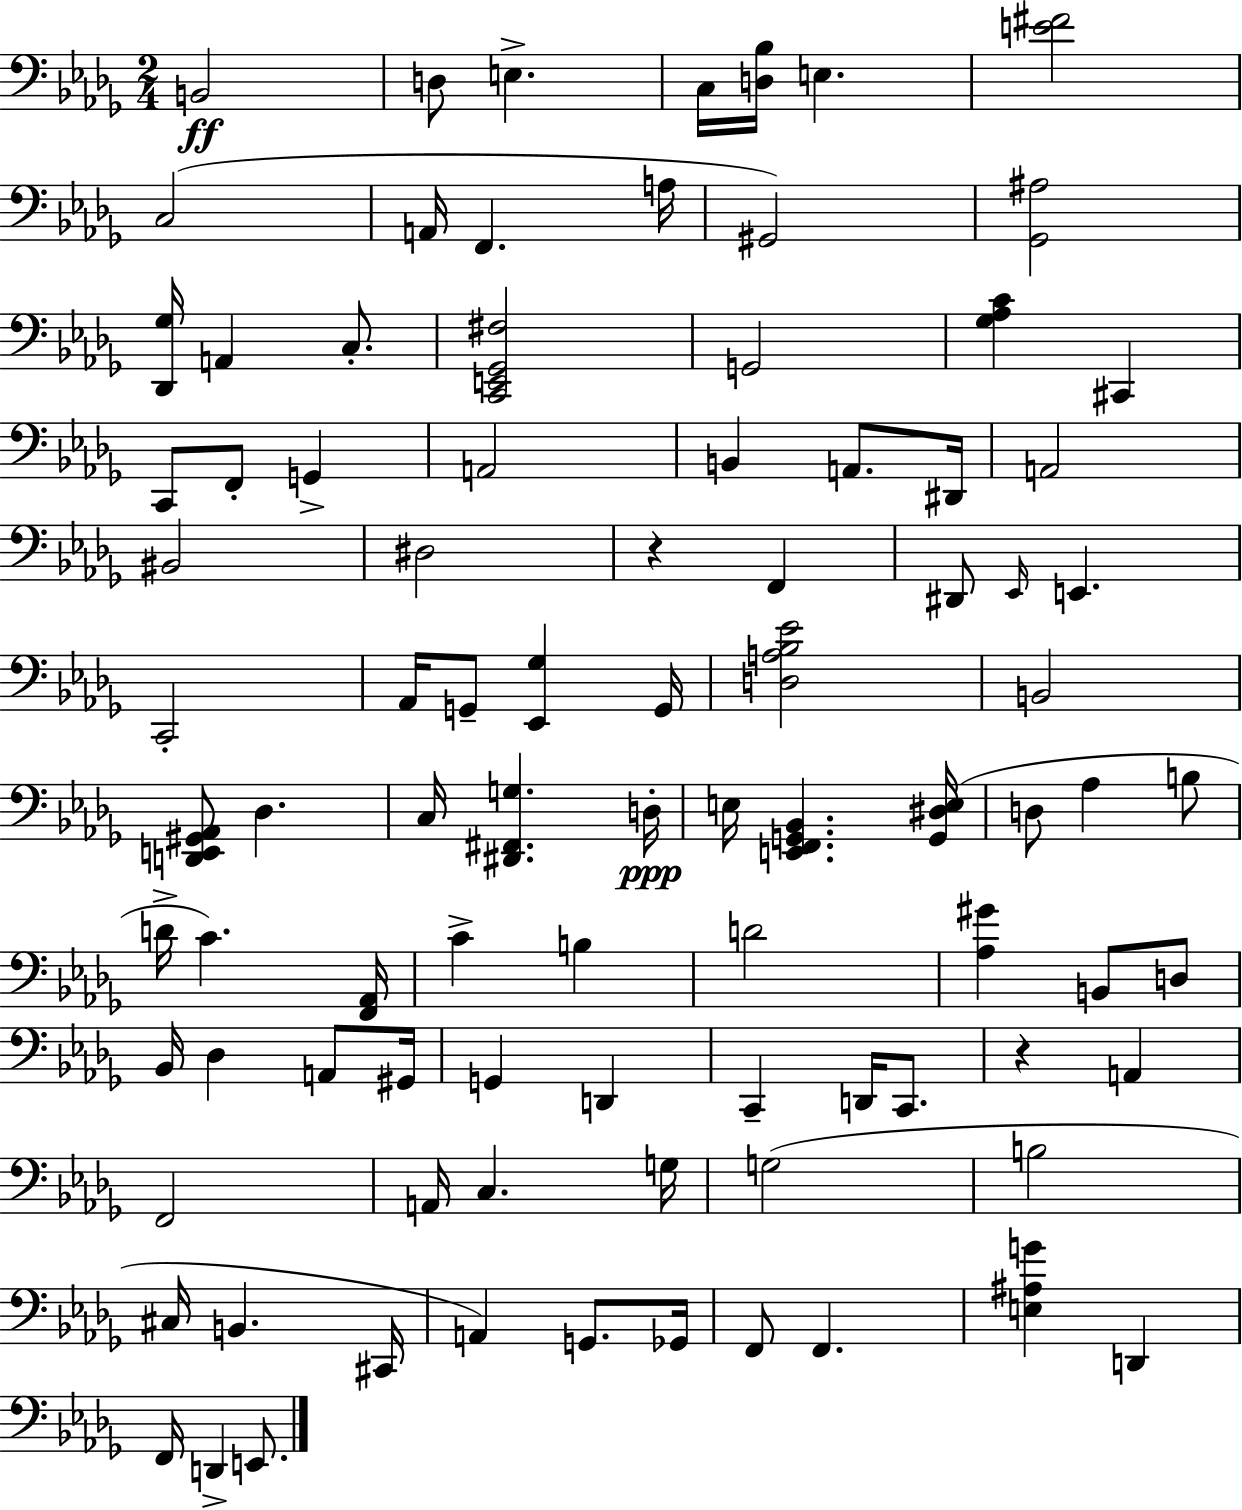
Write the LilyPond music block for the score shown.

{
  \clef bass
  \numericTimeSignature
  \time 2/4
  \key bes \minor
  b,2\ff | d8 e4.-> | c16 <d bes>16 e4. | <e' fis'>2 | \break c2( | a,16 f,4. a16 | gis,2) | <ges, ais>2 | \break <des, ges>16 a,4 c8.-. | <c, e, ges, fis>2 | g,2 | <ges aes c'>4 cis,4 | \break c,8 f,8-. g,4-> | a,2 | b,4 a,8. dis,16 | a,2 | \break bis,2 | dis2 | r4 f,4 | dis,8 \grace { ees,16 } e,4. | \break c,2-. | aes,16 g,8-- <ees, ges>4 g,16 | <d a bes ees'>2 | b,2 | \break <d, e, gis, aes,>8 des4. | c16 <dis, fis, g>4. d16-.\ppp | e16 <e, f, g, bes,>4. <g, dis e>16( | d8 aes4 b8 | \break d'16-> c'4.) <f, aes,>16 | c'4-> b4 | d'2 | <aes gis'>4 b,8 d8 | \break bes,16 des4 a,8 gis,16 | g,4 d,4 | c,4-- d,16 c,8. | r4 a,4 | \break f,2 | a,16 c4. g16 | g2( | b2 | \break cis16 b,4. cis,16 | a,4) g,8. ges,16 | f,8 f,4. | <e ais g'>4 d,4 | \break f,16 d,4-> e,8. | \bar "|."
}